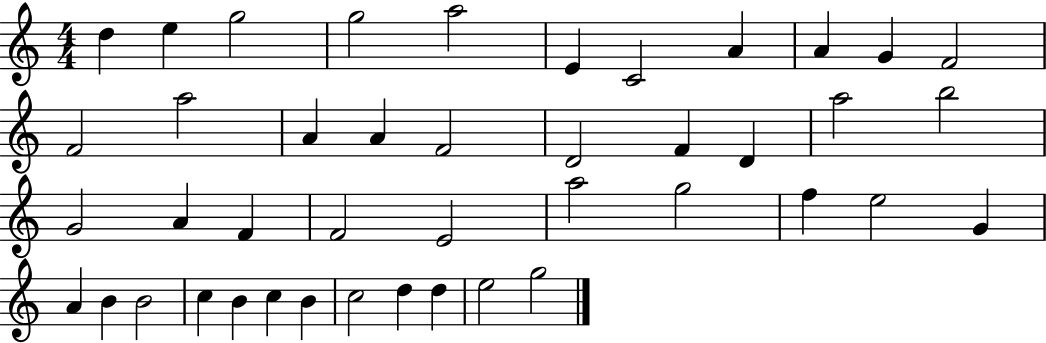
D5/q E5/q G5/h G5/h A5/h E4/q C4/h A4/q A4/q G4/q F4/h F4/h A5/h A4/q A4/q F4/h D4/h F4/q D4/q A5/h B5/h G4/h A4/q F4/q F4/h E4/h A5/h G5/h F5/q E5/h G4/q A4/q B4/q B4/h C5/q B4/q C5/q B4/q C5/h D5/q D5/q E5/h G5/h